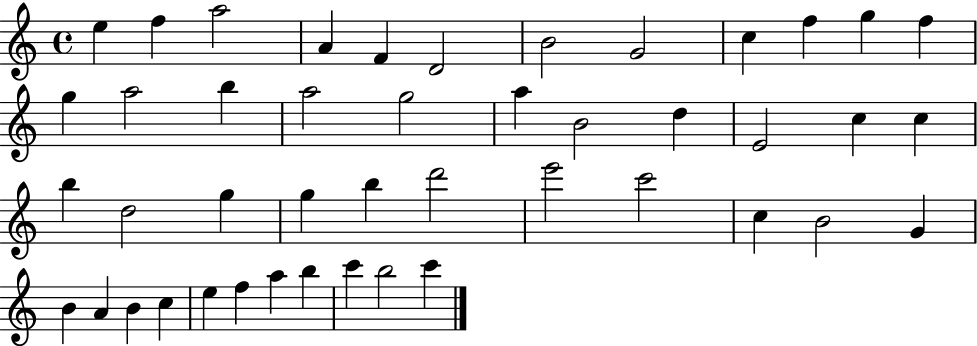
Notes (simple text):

E5/q F5/q A5/h A4/q F4/q D4/h B4/h G4/h C5/q F5/q G5/q F5/q G5/q A5/h B5/q A5/h G5/h A5/q B4/h D5/q E4/h C5/q C5/q B5/q D5/h G5/q G5/q B5/q D6/h E6/h C6/h C5/q B4/h G4/q B4/q A4/q B4/q C5/q E5/q F5/q A5/q B5/q C6/q B5/h C6/q